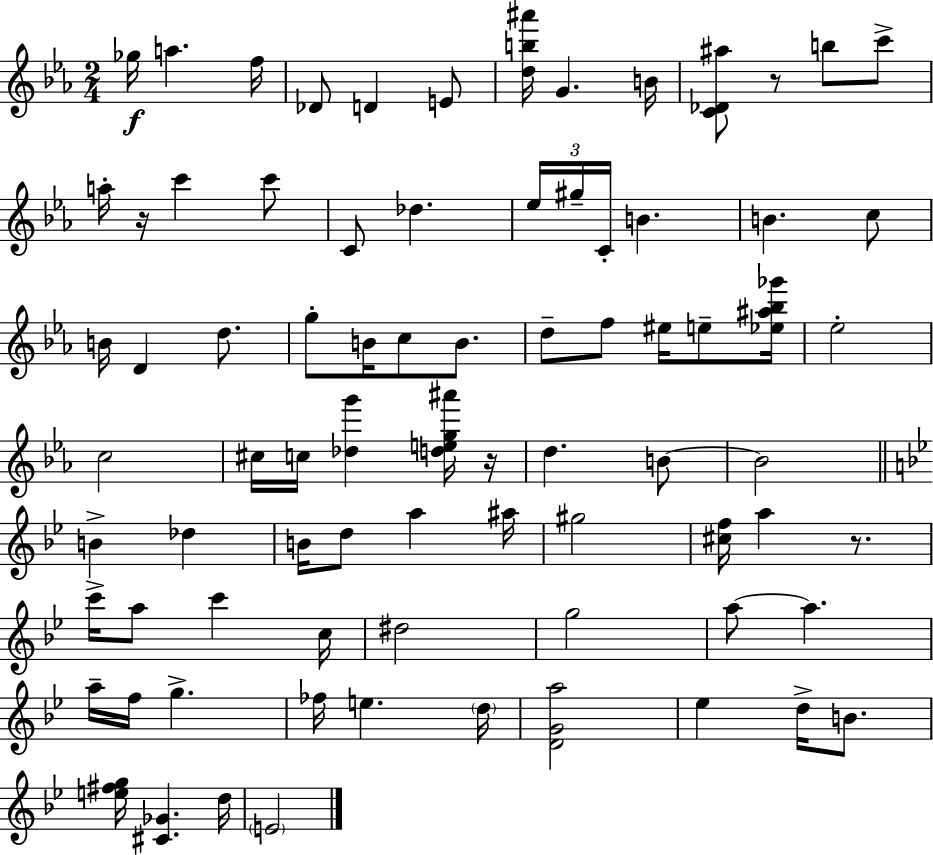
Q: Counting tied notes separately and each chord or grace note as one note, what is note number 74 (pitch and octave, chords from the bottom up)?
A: D5